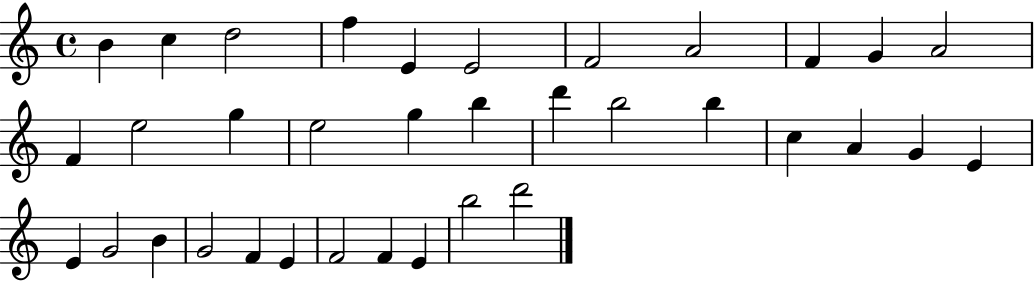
X:1
T:
M:C
L:1/8
K:C
B2 c2 d4 | f2 E2 E4 | F4 A4 | F2 G2 A4 |
F2 e4 g2 | e4 g2 b2 | d'2 b4 b2 | c2 A2 G2 E2 |
E2 G4 B2 | G4 F2 E2 | F4 F2 E2 | b4 d'4 |]